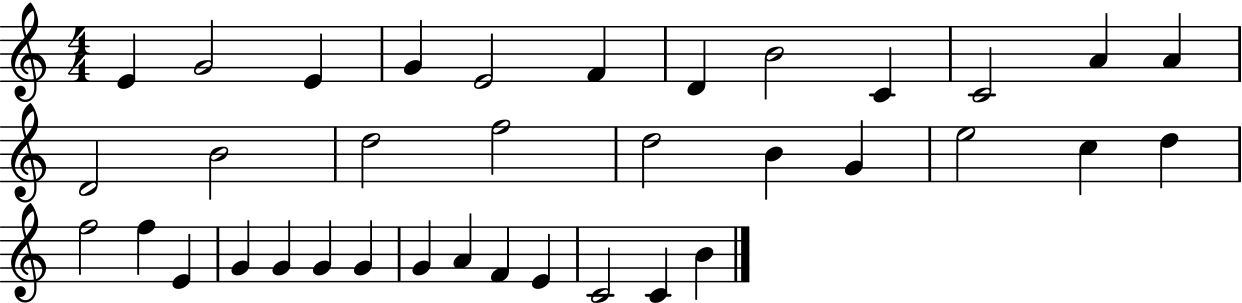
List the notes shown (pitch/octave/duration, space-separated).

E4/q G4/h E4/q G4/q E4/h F4/q D4/q B4/h C4/q C4/h A4/q A4/q D4/h B4/h D5/h F5/h D5/h B4/q G4/q E5/h C5/q D5/q F5/h F5/q E4/q G4/q G4/q G4/q G4/q G4/q A4/q F4/q E4/q C4/h C4/q B4/q